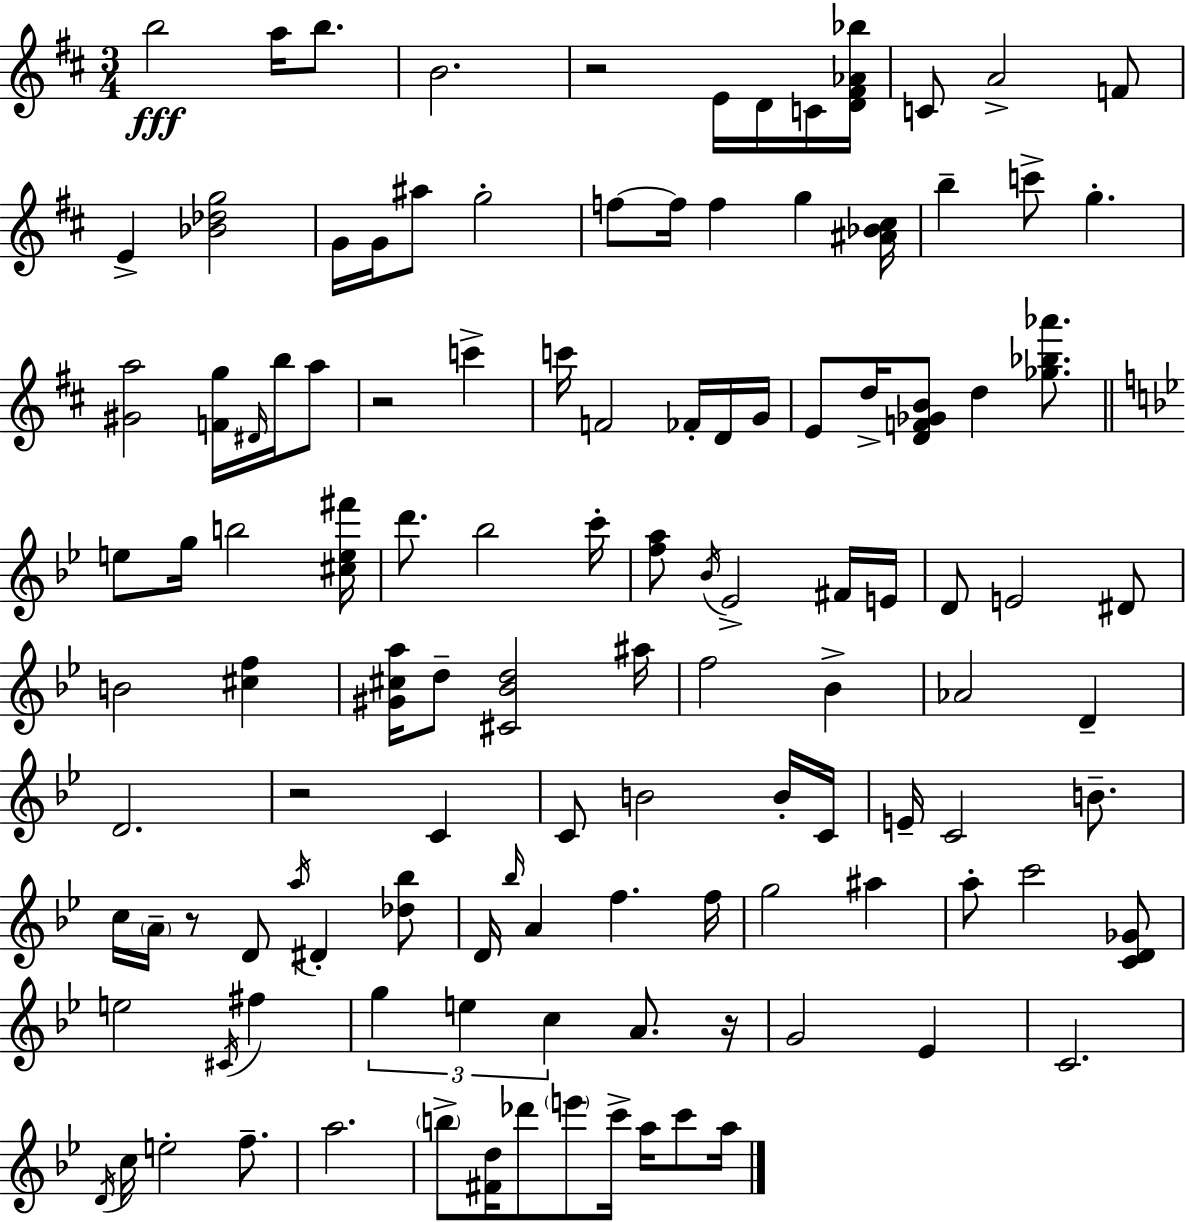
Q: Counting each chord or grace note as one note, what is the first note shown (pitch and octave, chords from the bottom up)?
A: B5